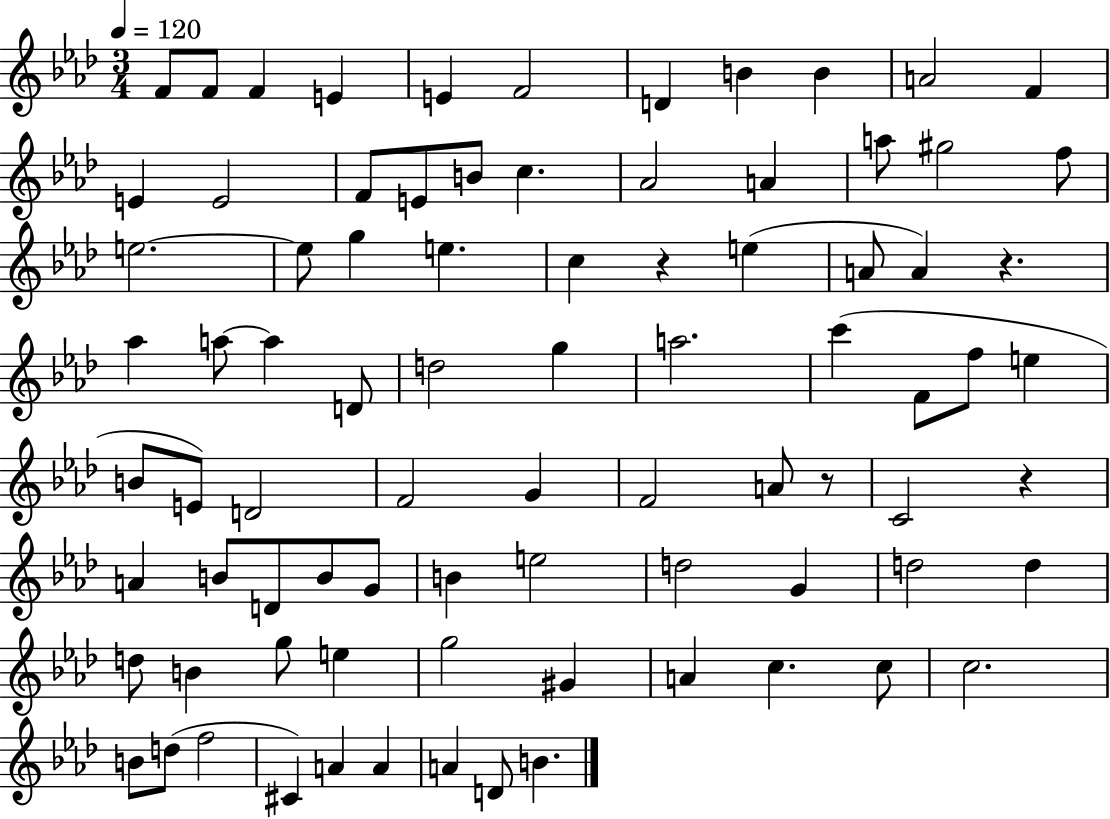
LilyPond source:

{
  \clef treble
  \numericTimeSignature
  \time 3/4
  \key aes \major
  \tempo 4 = 120
  f'8 f'8 f'4 e'4 | e'4 f'2 | d'4 b'4 b'4 | a'2 f'4 | \break e'4 e'2 | f'8 e'8 b'8 c''4. | aes'2 a'4 | a''8 gis''2 f''8 | \break e''2.~ | e''8 g''4 e''4. | c''4 r4 e''4( | a'8 a'4) r4. | \break aes''4 a''8~ a''4 d'8 | d''2 g''4 | a''2. | c'''4( f'8 f''8 e''4 | \break b'8 e'8) d'2 | f'2 g'4 | f'2 a'8 r8 | c'2 r4 | \break a'4 b'8 d'8 b'8 g'8 | b'4 e''2 | d''2 g'4 | d''2 d''4 | \break d''8 b'4 g''8 e''4 | g''2 gis'4 | a'4 c''4. c''8 | c''2. | \break b'8 d''8( f''2 | cis'4) a'4 a'4 | a'4 d'8 b'4. | \bar "|."
}